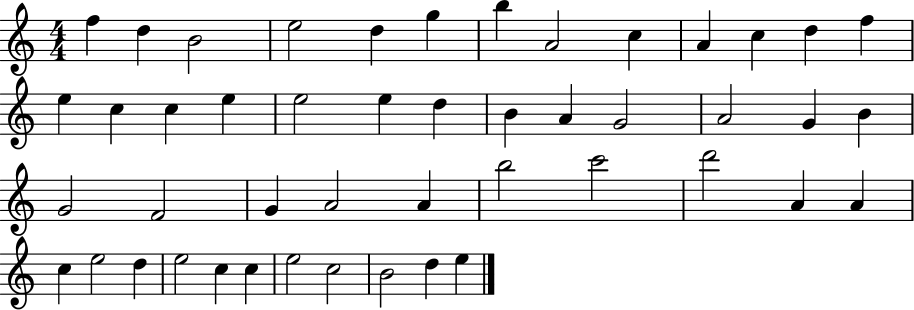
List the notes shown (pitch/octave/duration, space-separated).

F5/q D5/q B4/h E5/h D5/q G5/q B5/q A4/h C5/q A4/q C5/q D5/q F5/q E5/q C5/q C5/q E5/q E5/h E5/q D5/q B4/q A4/q G4/h A4/h G4/q B4/q G4/h F4/h G4/q A4/h A4/q B5/h C6/h D6/h A4/q A4/q C5/q E5/h D5/q E5/h C5/q C5/q E5/h C5/h B4/h D5/q E5/q